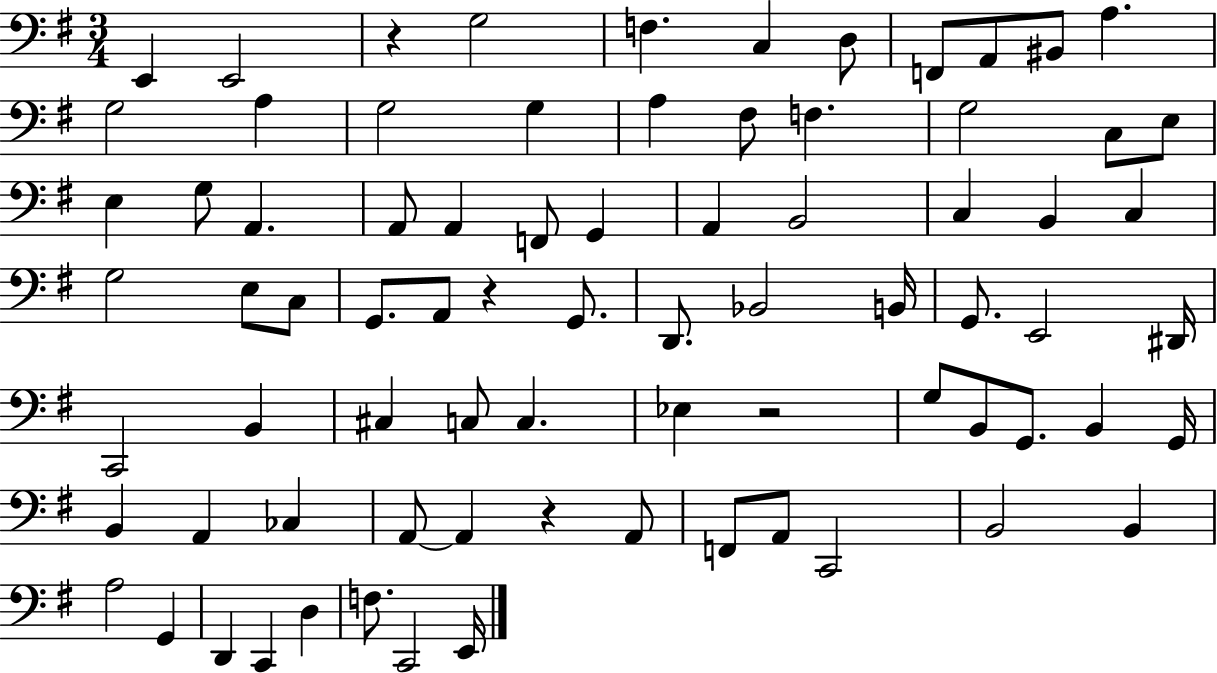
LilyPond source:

{
  \clef bass
  \numericTimeSignature
  \time 3/4
  \key g \major
  e,4 e,2 | r4 g2 | f4. c4 d8 | f,8 a,8 bis,8 a4. | \break g2 a4 | g2 g4 | a4 fis8 f4. | g2 c8 e8 | \break e4 g8 a,4. | a,8 a,4 f,8 g,4 | a,4 b,2 | c4 b,4 c4 | \break g2 e8 c8 | g,8. a,8 r4 g,8. | d,8. bes,2 b,16 | g,8. e,2 dis,16 | \break c,2 b,4 | cis4 c8 c4. | ees4 r2 | g8 b,8 g,8. b,4 g,16 | \break b,4 a,4 ces4 | a,8~ a,4 r4 a,8 | f,8 a,8 c,2 | b,2 b,4 | \break a2 g,4 | d,4 c,4 d4 | f8. c,2 e,16 | \bar "|."
}